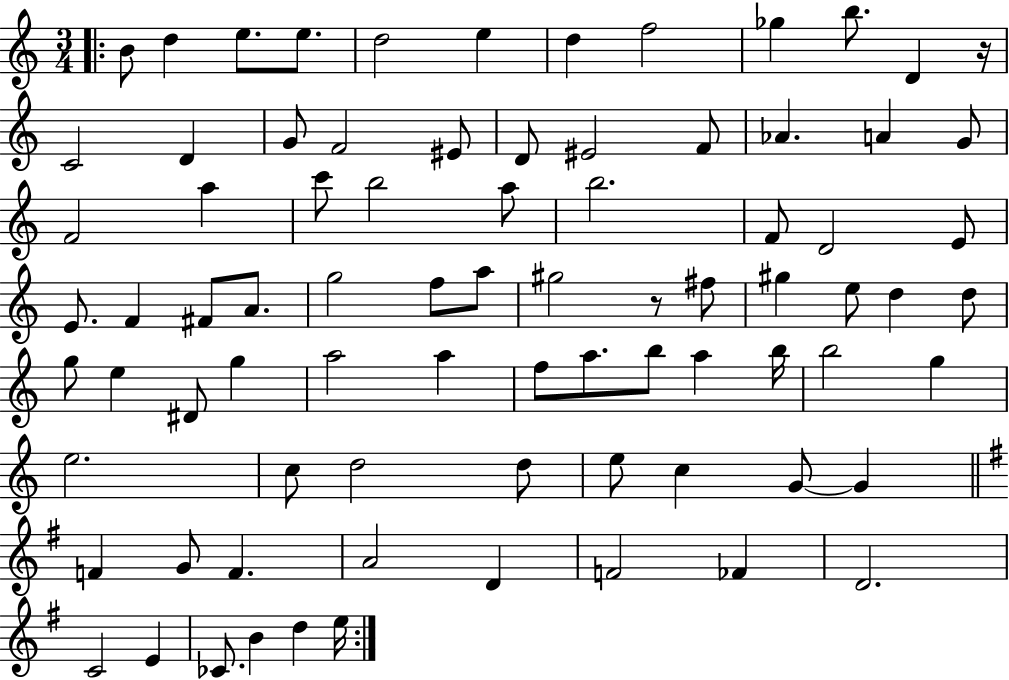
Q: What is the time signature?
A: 3/4